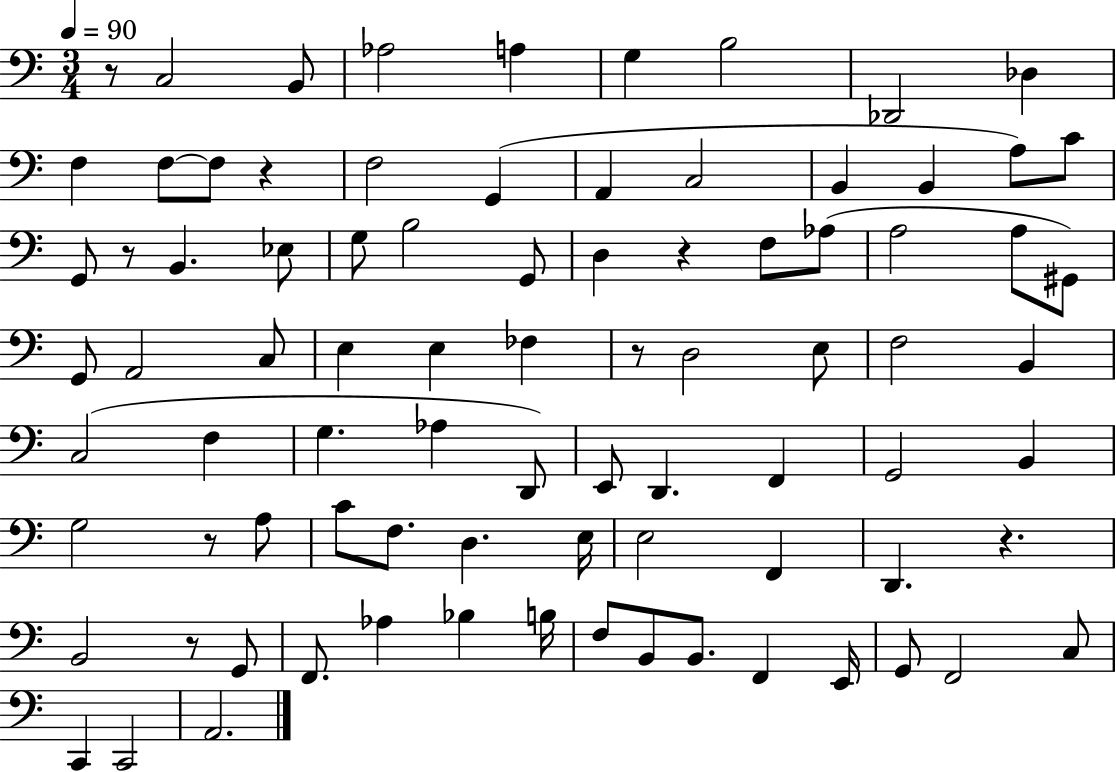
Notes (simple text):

R/e C3/h B2/e Ab3/h A3/q G3/q B3/h Db2/h Db3/q F3/q F3/e F3/e R/q F3/h G2/q A2/q C3/h B2/q B2/q A3/e C4/e G2/e R/e B2/q. Eb3/e G3/e B3/h G2/e D3/q R/q F3/e Ab3/e A3/h A3/e G#2/e G2/e A2/h C3/e E3/q E3/q Fb3/q R/e D3/h E3/e F3/h B2/q C3/h F3/q G3/q. Ab3/q D2/e E2/e D2/q. F2/q G2/h B2/q G3/h R/e A3/e C4/e F3/e. D3/q. E3/s E3/h F2/q D2/q. R/q. B2/h R/e G2/e F2/e. Ab3/q Bb3/q B3/s F3/e B2/e B2/e. F2/q E2/s G2/e F2/h C3/e C2/q C2/h A2/h.